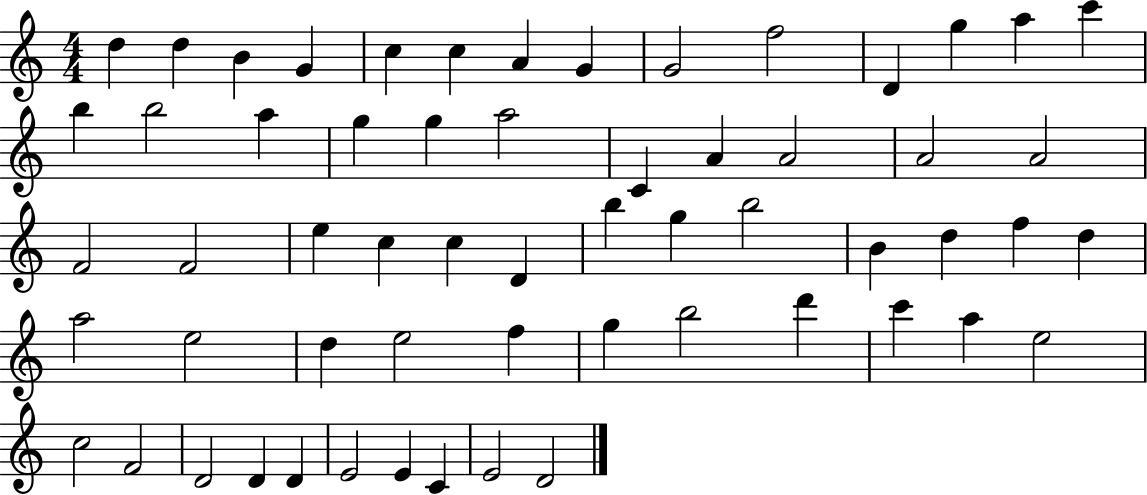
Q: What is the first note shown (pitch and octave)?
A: D5